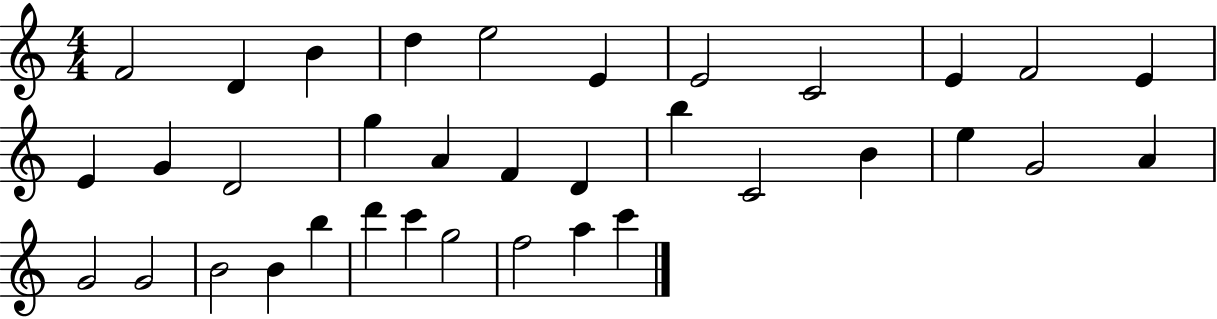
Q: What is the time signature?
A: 4/4